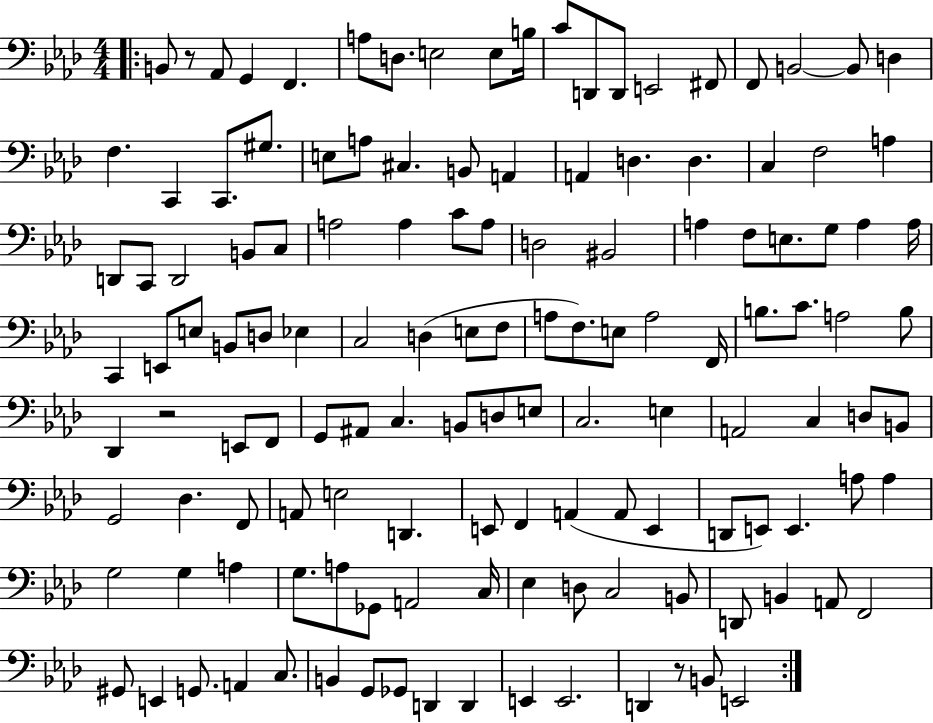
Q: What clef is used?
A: bass